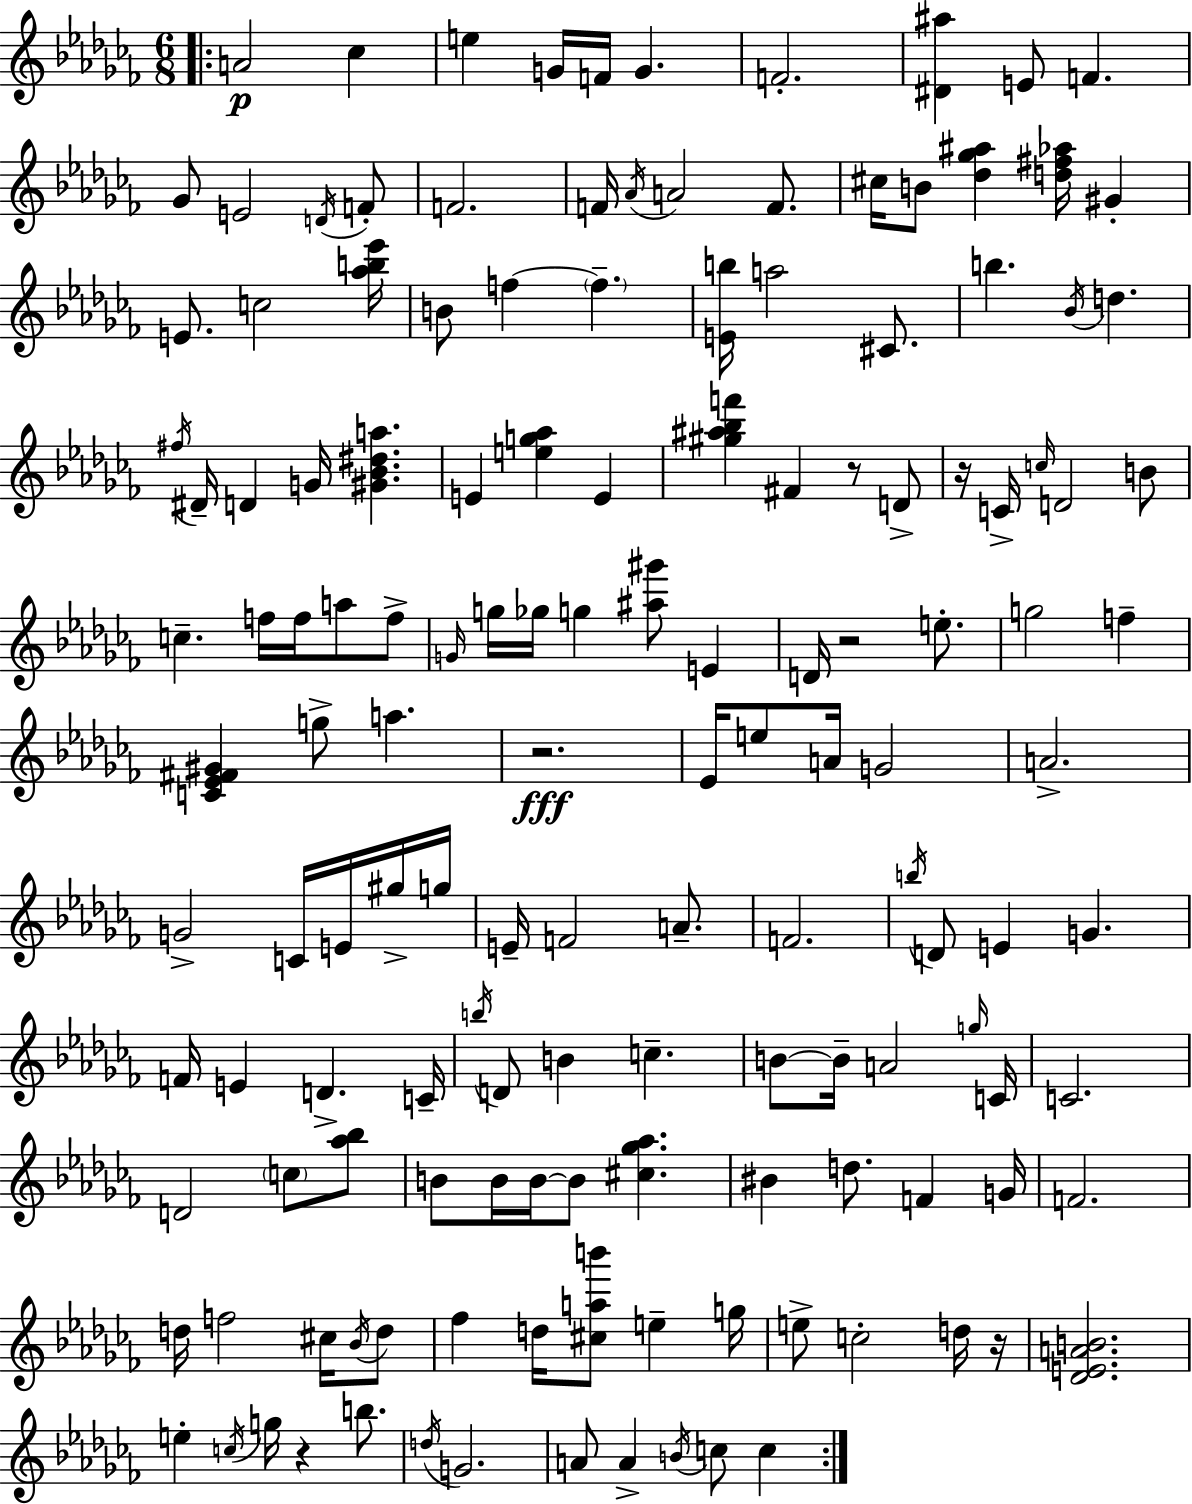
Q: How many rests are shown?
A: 6